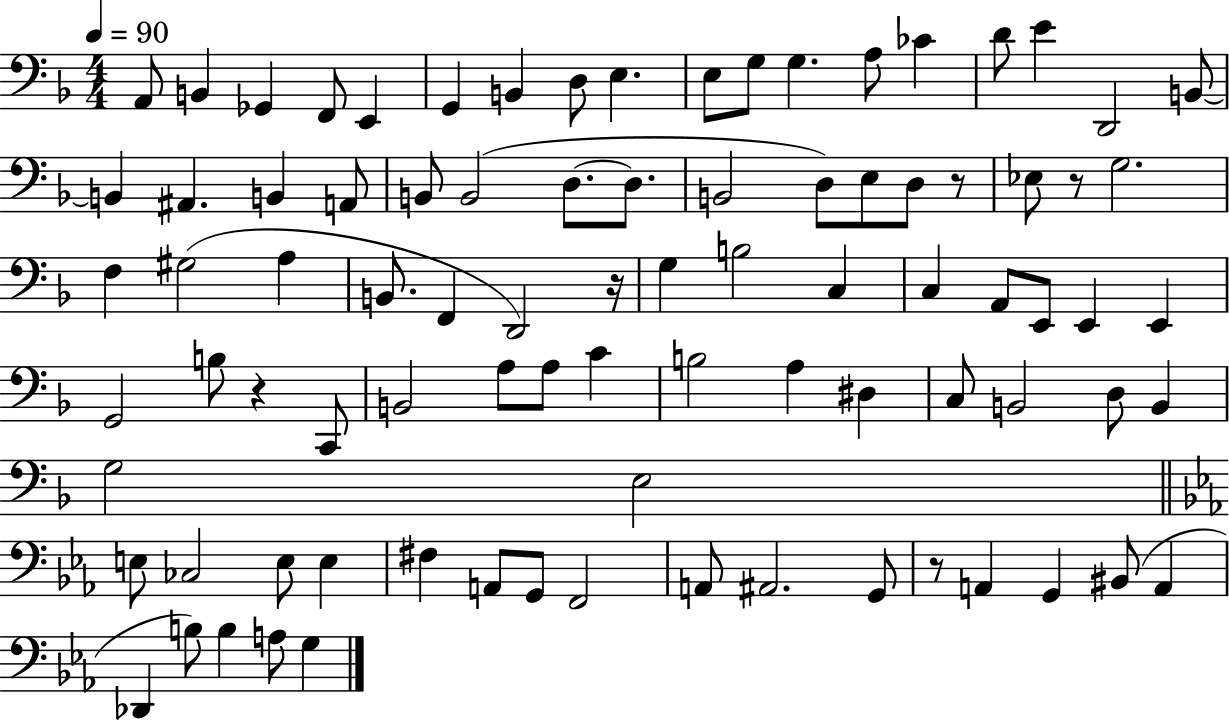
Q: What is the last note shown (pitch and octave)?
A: G3